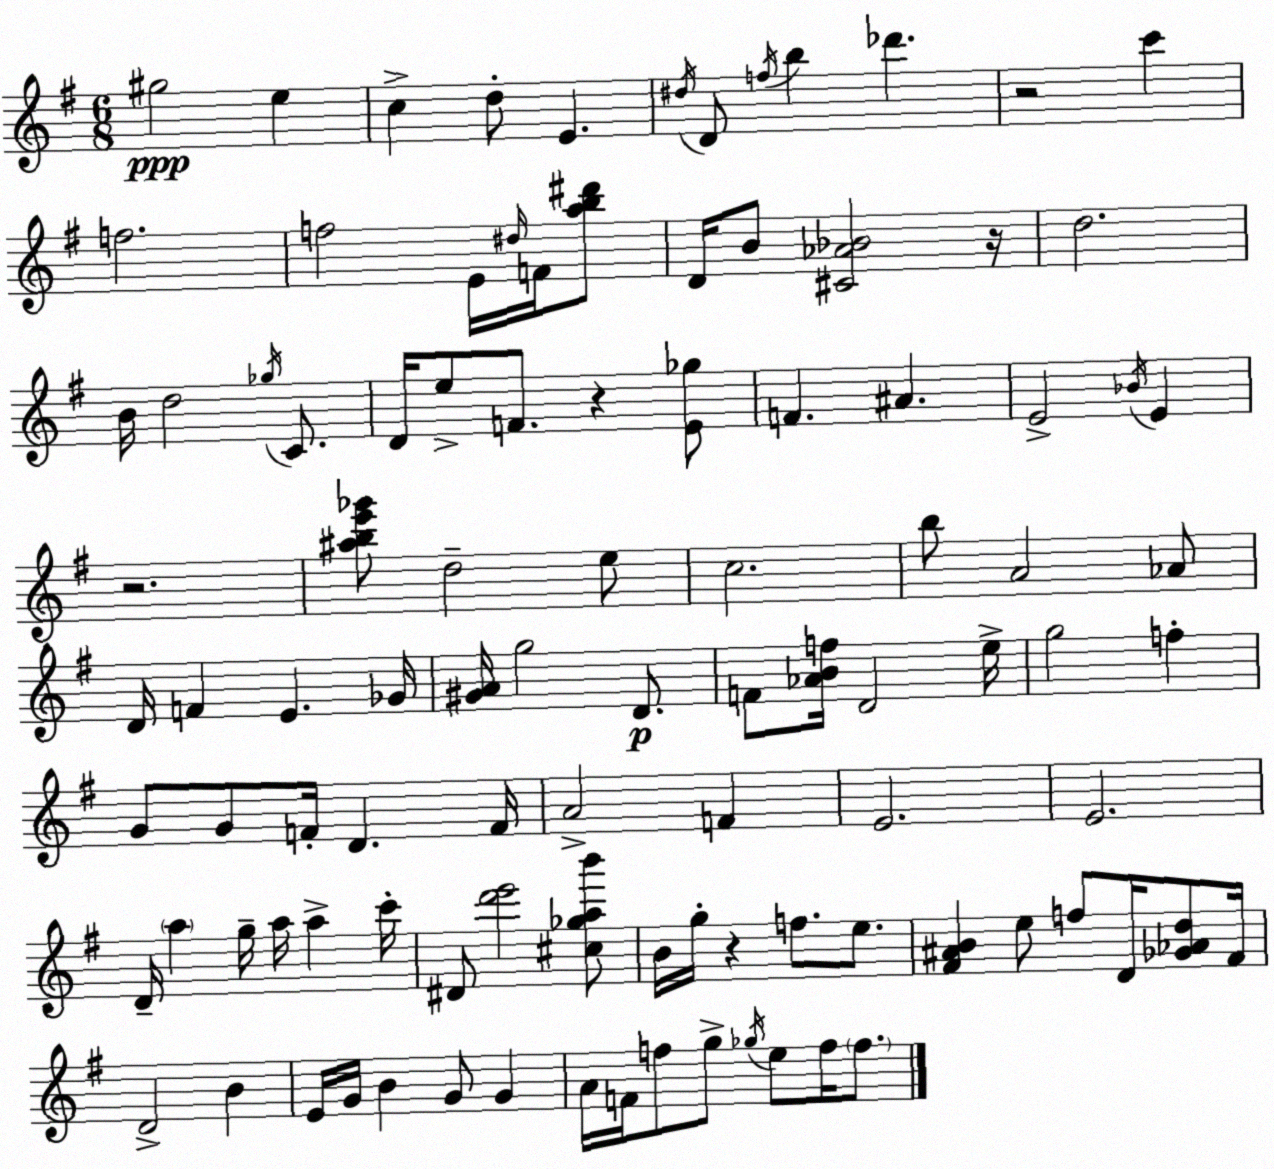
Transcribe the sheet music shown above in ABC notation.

X:1
T:
M:6/8
L:1/8
K:Em
!ppp!^g4 e2 | !accent!c2 .d E3 | {/^d/2} =D {/=f/2} b2 _d'3 | z4 c'2 |
=f6 | =f4 E/2 {^d/2} =F/2 [ab^d'] | D/2 B [^C_A_B]4 z/2 | d6 |
B/2 d4 {/_g/2} C3/2 | D/2 !accent!e =F3/2 z2 [E_g] | =F3 ^A3 | !accent!E4 {/_B/2} E2 |
z6 | [^abe'_g'] !tenuto!d4 e | c6 | b A4 _A |
D/2 =F2 E3 _G/2 | [^GA]/2 =g4 !p!D3/2 | =F [_AB=f]/2 D4 !accent!e/2 | g4 .=f2 |
G G .=F/2 D3 =F/2 | !accent!A4 =F2 | E6 | E6 |
!tenuto!D/2 a2 !tenuto!g/2 a/2 !accent!a2 .c'/2 | ^D [=d'e']4 [^c_gab'] | B/2 .g/2 z2 =f3/2 e3/2 | [F^AB]2 e =f D/2 [_G_Ad] ^F/2 |
!accent!D4 B2 | E/2 G/2 B2 G G2 | A/2 =F/2 =f !accent!g {/_g/2} e =f/2 =f3/2 |]